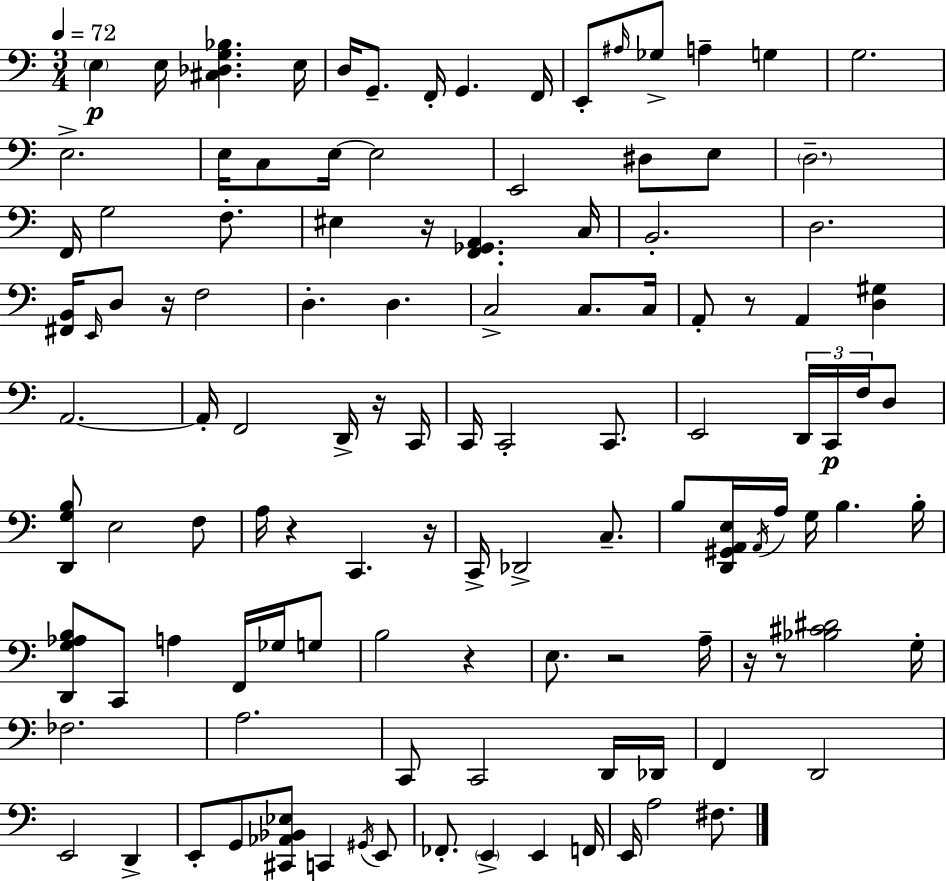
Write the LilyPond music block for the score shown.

{
  \clef bass
  \numericTimeSignature
  \time 3/4
  \key c \major
  \tempo 4 = 72
  \parenthesize e4\p e16 <cis des g bes>4. e16 | d16 g,8.-- f,16-. g,4. f,16 | e,8-. \grace { ais16 } ges8-> a4-- g4 | g2. | \break e2.-> | e16 c8 e16~ e2 | e,2 dis8 e8 | \parenthesize d2.-- | \break f,16 g2 f8.-. | eis4 r16 <f, ges, a,>4. c16 | b,2.-. | d2. | \break <fis, b,>16 \grace { e,16 } d8 r16 f2 | d4.-. d4. | c2-> c8. c16 | a,8-. r8 a,4 <d gis>4 | \break a,2.~ | a,16-. f,2 d,16-> r16 c,16 | c,16 c,2-. c,8. | e,2 \tuplet 3/2 { d,16 c,16\p f16 } d8 | \break <d, g b>8 e2 f8 | a16 r4 c,4. r16 | c,16-> des,2-> c8.-- | b8 <d, gis, a, e>16 \acciaccatura { a,16 } a16 g16 b4. b16-. | \break <d, g aes b>8 c,8 a4 f,16 ges16 g8 | b2 r4 | e8. r2 a16-- | r16 r8 <bes cis' dis'>2 g16-. | \break fes2. | a2. | c,8 c,2 d,16 des,16 | f,4 d,2 | \break e,2 d,4-> | e,8-. g,8 <cis, aes, bes, ees>8 c,4 \acciaccatura { gis,16 } e,8 | fes,8.-. \parenthesize e,4-> e,4 f,16 | e,16 a2 fis8. | \break \bar "|."
}